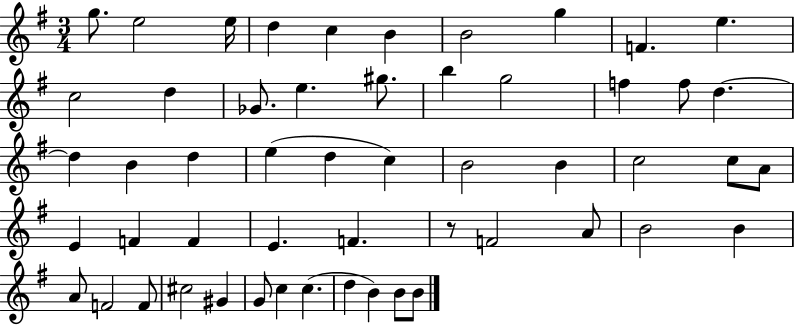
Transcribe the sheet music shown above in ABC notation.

X:1
T:
M:3/4
L:1/8
K:G
g3/2 e4 e/2 | d2 c2 B2 | B4 g2 | =F3 e3 |
c4 d2 | _G3/2 e3 ^g3/2 | b2 g4 | =f2 =f d3- |
d2 B2 d2 | (e2 d2 c2) | B4 B2 | c4 c A |
E2 =F2 =F2 | E3 =F3 | z =F4 A | B4 B2 |
A =F4 =F | ^c4 ^G2 | G c2 (c3 | d2 B2) B B |]